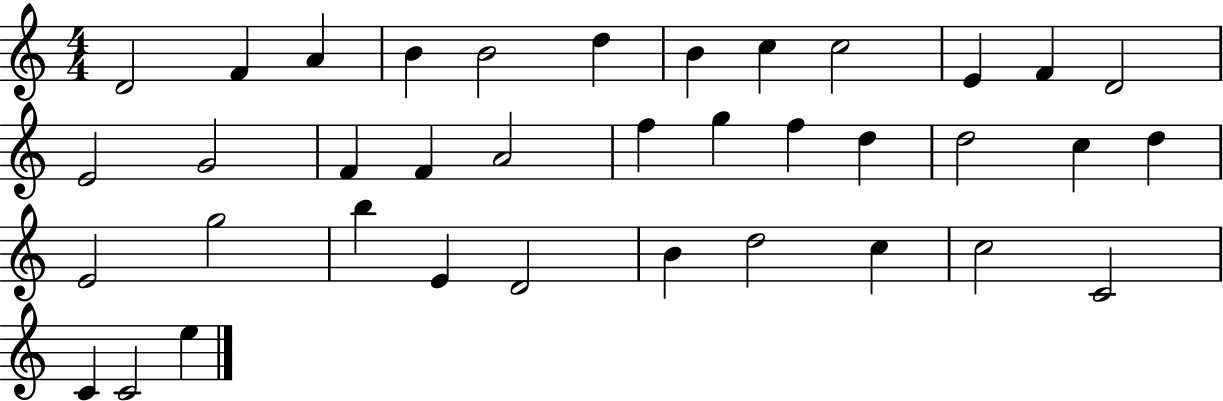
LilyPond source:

{
  \clef treble
  \numericTimeSignature
  \time 4/4
  \key c \major
  d'2 f'4 a'4 | b'4 b'2 d''4 | b'4 c''4 c''2 | e'4 f'4 d'2 | \break e'2 g'2 | f'4 f'4 a'2 | f''4 g''4 f''4 d''4 | d''2 c''4 d''4 | \break e'2 g''2 | b''4 e'4 d'2 | b'4 d''2 c''4 | c''2 c'2 | \break c'4 c'2 e''4 | \bar "|."
}